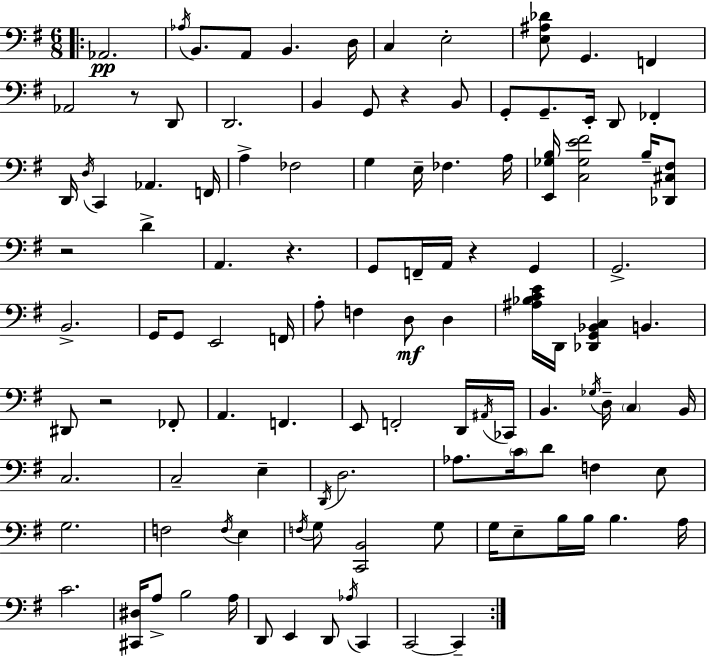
X:1
T:
M:6/8
L:1/8
K:G clef=bass
|: !pp!_A,,6 | {/_A,/2} B,,3/2 =A,, B,,3 D,/2 | C,2 .E,4 | [E,^A,_D] G,,3 =F,,2 |
_A,,4 z D,, | D,,6 | B,,2 G,, z2 B,, | .G,, !tenuto!G,,3/2 .E,,/2 D,, ._F,,2 |
D,,/2 {/D,/2} C,,2 _A,,3 =F,,/2 | !accent!A,2 _F,4 | G,2 !tenuto!E,/2 _F,3 A,/2 | [E,,_G,B,]/2 [C,_G,EF]4 !tenuto!B,/2 [_D,,^C,F,] |
z4 !accent!D2 | A,,3 z3 | G,, !tenuto!=F,,/2 A,,/2 z2 G,,2 | !accent!G,,6 |
!accent!B,,6 | G,,/2 G,, E,,4 =F,,/2 | .A, =F,2 !mf!D, D,2 | [^A,_B,CE]/2 D,,/2 [_D,,G,,_B,,C,]2 =B,,3 |
^D,, z4 ._F,, | A,,3 =F,,3 | E,, .=F,,4 D,,/2 {/^A,,/2} _C,,/2 | B,,3 {/_G,/2} !tenuto!D,/2 C,2 B,,/2 |
C,6 | !tenuto!C,4 !tenuto!E,2 | {/D,,/2} D,6 | _A,3/2 C/2 D =F,2 E, |
G,6 | =F,4 {/=F,/2} E,2 | {/=F,/2} G, [C,,B,,]4 G, | G,/2 !tenuto!E, B,/2 B,/2 B,3 A,/2 |
C6 | [^C,,^D,]/2 !accent!A, B,4 A,/2 | D,, E,,2 D,, {/_A,/2} C,,2 | C,,4- !tenuto!C,,2 :|